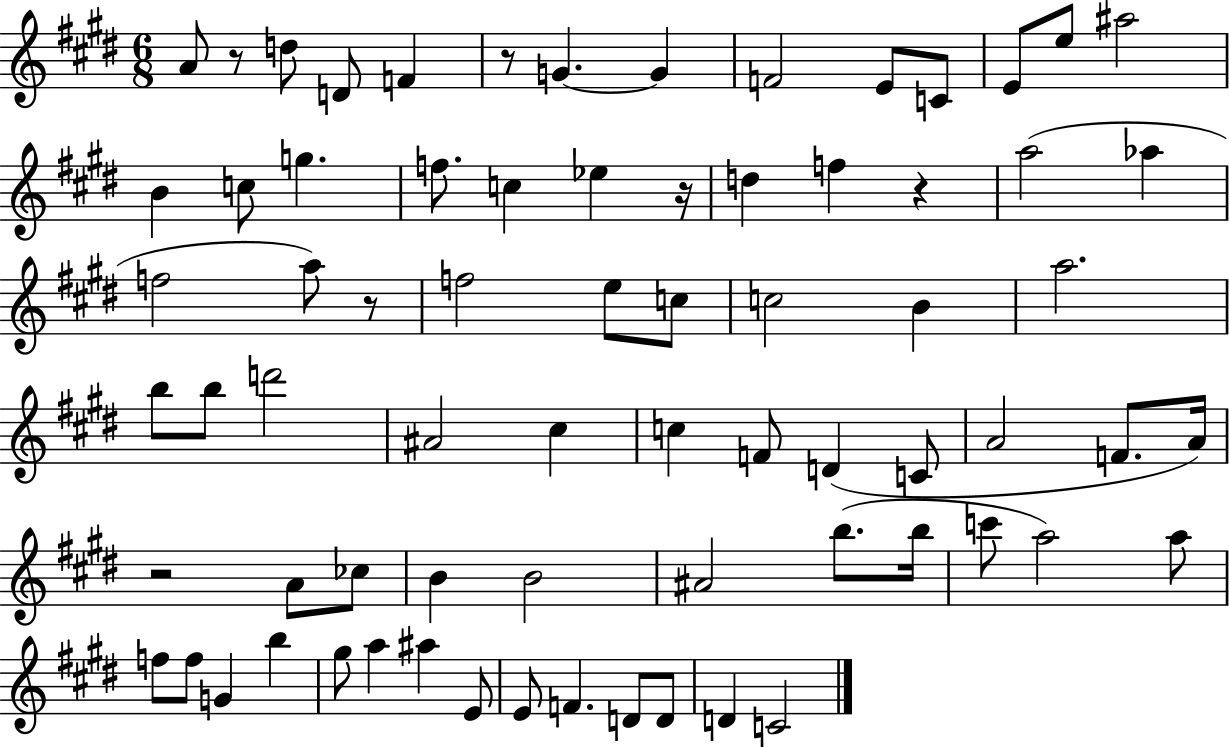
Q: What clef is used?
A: treble